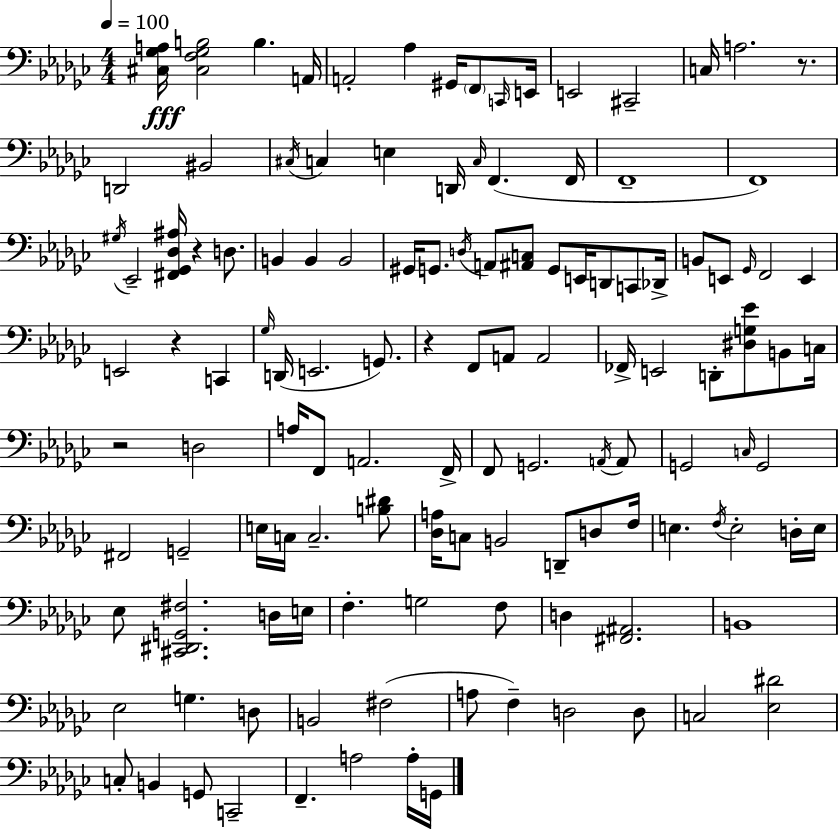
[C#3,Gb3,A3]/s [C#3,F3,Gb3,B3]/h B3/q. A2/s A2/h Ab3/q G#2/s F2/e {C2/s} E2/s E2/h C#2/h C3/s A3/h. R/e. D2/h B#2/h {C#3/s} C3/q E3/q D2/s {C3/s} F2/q. F2/s F2/w F2/w {G#3/s} Eb2/h [F#2,Gb2,Db3,A#3]/s R/q D3/e. B2/q B2/q B2/h G#2/s G2/e. {D3/s} A2/e [A#2,C3]/e G2/e E2/s D2/e C2/e Db2/s B2/e E2/e {Gb2/s} F2/h E2/q E2/h R/q C2/q {Gb3/s} D2/s E2/h. G2/e. R/q F2/e A2/e A2/h Fb2/s E2/h D2/e [D#3,G3,Eb4]/e B2/e C3/s R/h D3/h A3/s F2/e A2/h. F2/s F2/e G2/h. {A2/s} A2/e G2/h {C3/s} G2/h F#2/h G2/h E3/s C3/s C3/h. [B3,D#4]/e [Db3,A3]/s C3/e B2/h D2/e D3/e F3/s E3/q. {F3/s} E3/h D3/s E3/s Eb3/e [C#2,D#2,G2,F#3]/h. D3/s E3/s F3/q. G3/h F3/e D3/q [F#2,A#2]/h. B2/w Eb3/h G3/q. D3/e B2/h F#3/h A3/e F3/q D3/h D3/e C3/h [Eb3,D#4]/h C3/e B2/q G2/e C2/h F2/q. A3/h A3/s G2/s